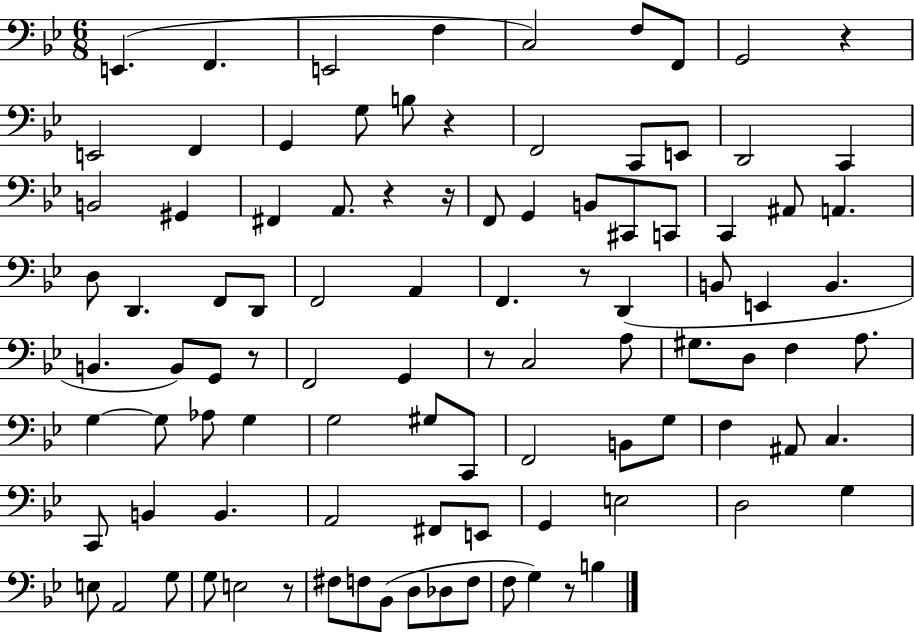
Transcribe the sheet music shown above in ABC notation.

X:1
T:
M:6/8
L:1/8
K:Bb clef=bass
(=E,,3 F,,3 | =E,,4 F,2 | C,4) F, F,, | G,,4 z2 |
=E,,4 F,,2 | G,,2 G, =B, z2 | F,,4 C,, =E,, | D,,4 C,,2 |
=B,,4 ^G,,2 | ^F,,2 A,,3/2 z2 z/2 | F,, G,,2 =B,, ^C,, =C,, | C,,2 ^A,, =A,,3 |
D, D,,3 F,, D,, | F,,4 A,,2 | F,,3 z (D,,2 | =B,, =E,,2 =B,,3 |
=B,,3 =B,,) G,, z | F,,4 G,,2 | z C,4 A, | ^G,3/2 D, F,2 A,3/2 |
G,2- G, _A, G,2 | G,4 ^G, C,, | F,,4 =B,, G, | F,2 ^A,, C,3 |
C,, =B,,2 =B,,3 | A,,4 ^F,, =E,, | G,,2 =E,4 | D,4 G,2 |
=E, A,,4 G, | G, =E,4 z | ^F, =F, (B,, D, _D, =F, | F, G,2) z =B,2 |]